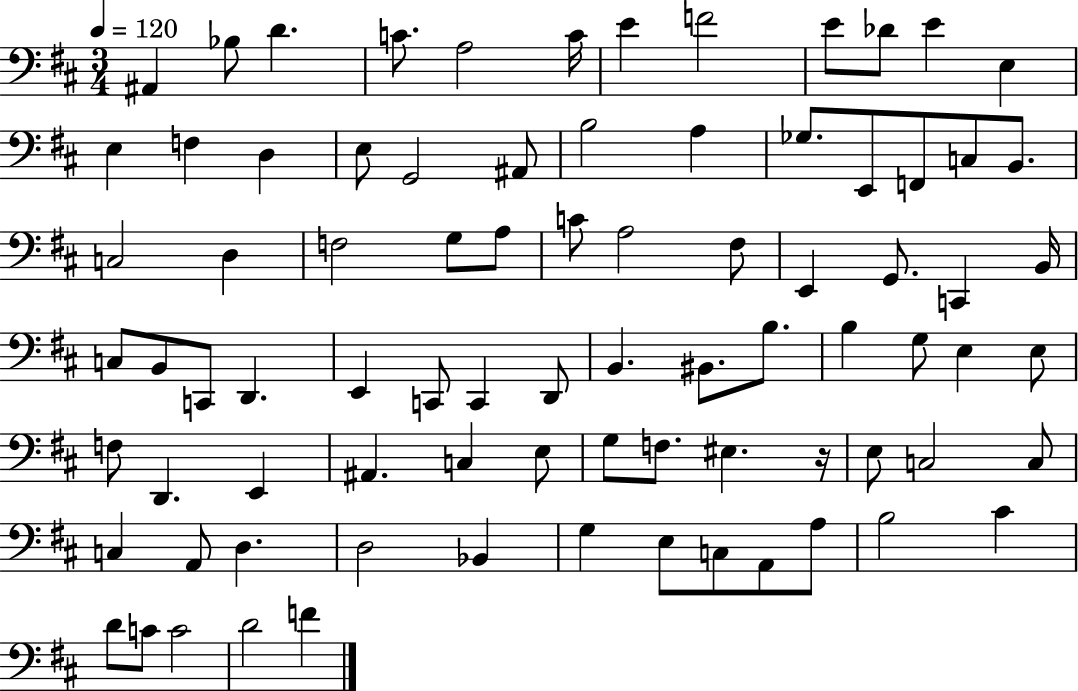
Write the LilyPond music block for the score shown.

{
  \clef bass
  \numericTimeSignature
  \time 3/4
  \key d \major
  \tempo 4 = 120
  ais,4 bes8 d'4. | c'8. a2 c'16 | e'4 f'2 | e'8 des'8 e'4 e4 | \break e4 f4 d4 | e8 g,2 ais,8 | b2 a4 | ges8. e,8 f,8 c8 b,8. | \break c2 d4 | f2 g8 a8 | c'8 a2 fis8 | e,4 g,8. c,4 b,16 | \break c8 b,8 c,8 d,4. | e,4 c,8 c,4 d,8 | b,4. bis,8. b8. | b4 g8 e4 e8 | \break f8 d,4. e,4 | ais,4. c4 e8 | g8 f8. eis4. r16 | e8 c2 c8 | \break c4 a,8 d4. | d2 bes,4 | g4 e8 c8 a,8 a8 | b2 cis'4 | \break d'8 c'8 c'2 | d'2 f'4 | \bar "|."
}